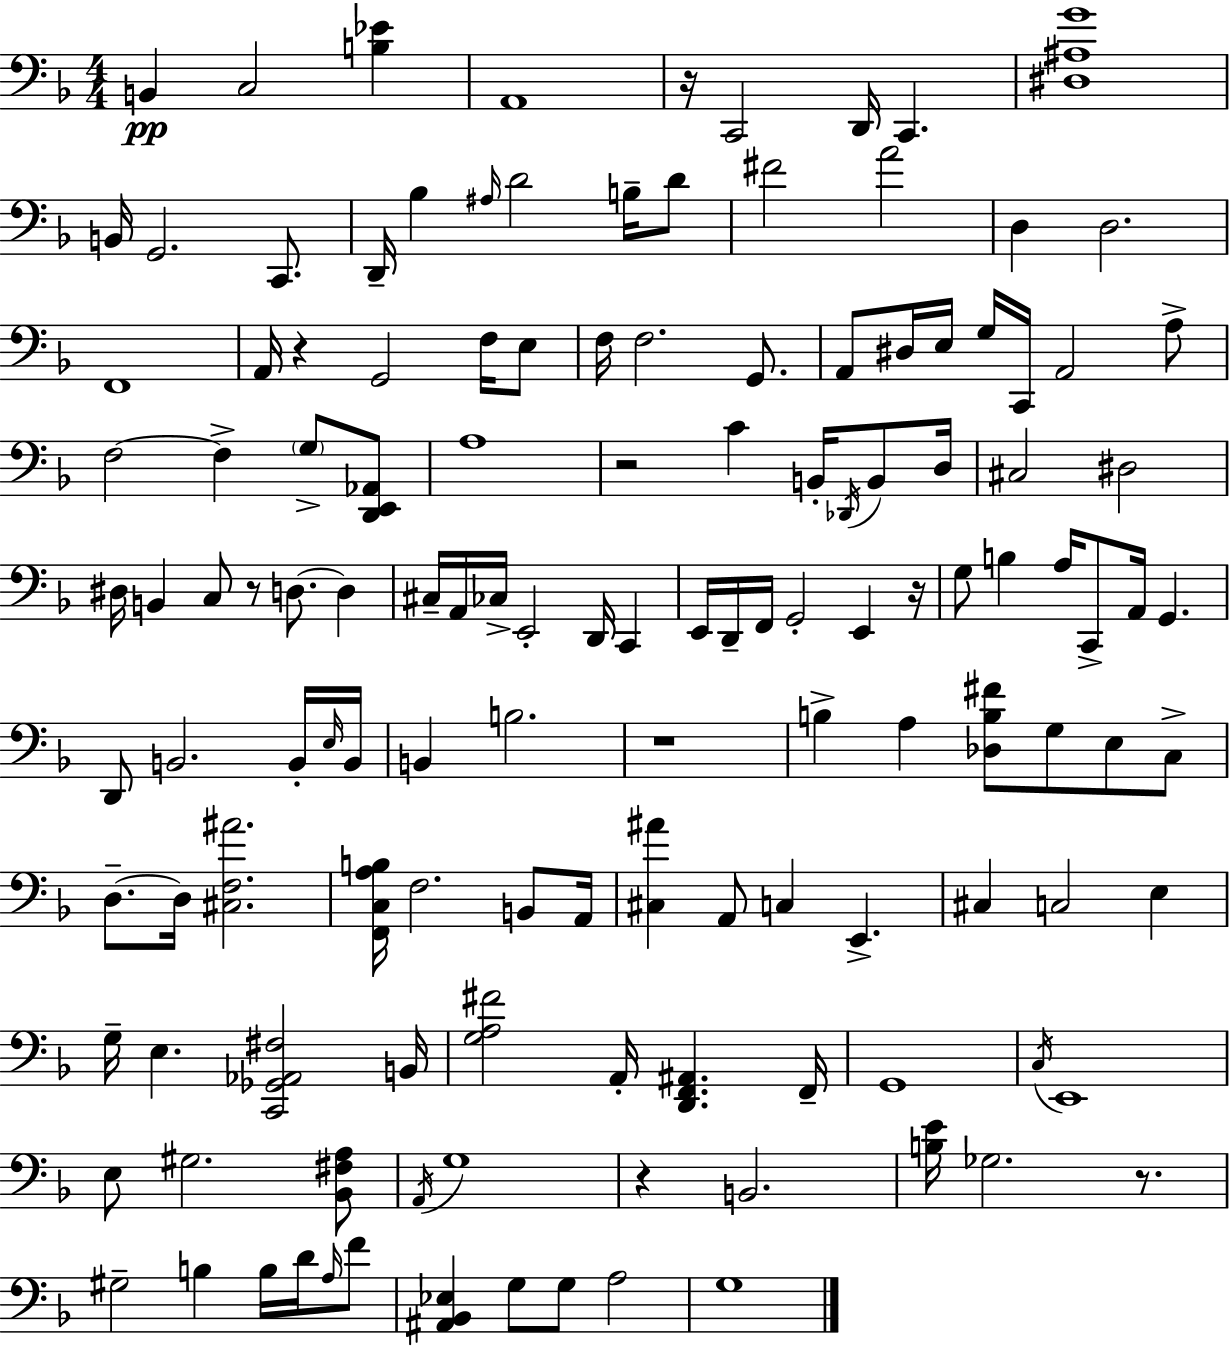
B2/q C3/h [B3,Eb4]/q A2/w R/s C2/h D2/s C2/q. [D#3,A#3,G4]/w B2/s G2/h. C2/e. D2/s Bb3/q {A#3/s} D4/h B3/s D4/e F#4/h A4/h D3/q D3/h. F2/w A2/s R/q G2/h F3/s E3/e F3/s F3/h. G2/e. A2/e D#3/s E3/s G3/s C2/s A2/h A3/e F3/h F3/q G3/e [D2,E2,Ab2]/e A3/w R/h C4/q B2/s {Db2/s} B2/e D3/s C#3/h D#3/h D#3/s B2/q C3/e R/e D3/e. D3/q C#3/s A2/s Cb3/s E2/h D2/s C2/q E2/s D2/s F2/s G2/h E2/q R/s G3/e B3/q A3/s C2/e A2/s G2/q. D2/e B2/h. B2/s {E3/s} B2/s B2/q B3/h. R/w B3/q A3/q [Db3,B3,F#4]/e G3/e E3/e C3/e D3/e. D3/s [C#3,F3,A#4]/h. [F2,C3,A3,B3]/s F3/h. B2/e A2/s [C#3,A#4]/q A2/e C3/q E2/q. C#3/q C3/h E3/q G3/s E3/q. [C2,Gb2,Ab2,F#3]/h B2/s [G3,A3,F#4]/h A2/s [D2,F2,A#2]/q. F2/s G2/w {C3/s} E2/w E3/e G#3/h. [Bb2,F#3,A3]/e {A2/s} G3/w R/q B2/h. [B3,E4]/s Gb3/h. R/e. G#3/h B3/q B3/s D4/s {A3/s} F4/e [A#2,Bb2,Eb3]/q G3/e G3/e A3/h G3/w